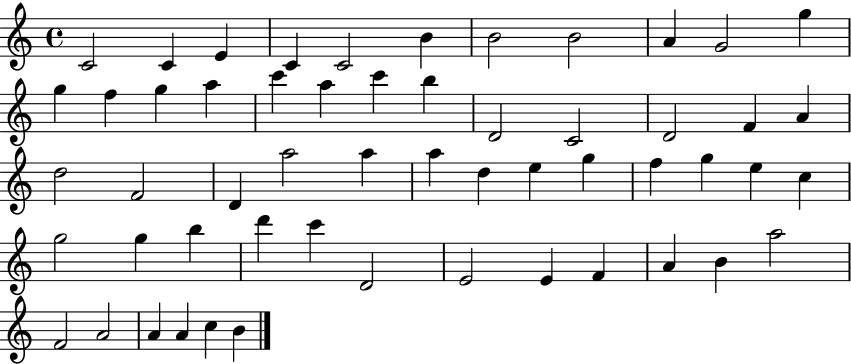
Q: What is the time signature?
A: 4/4